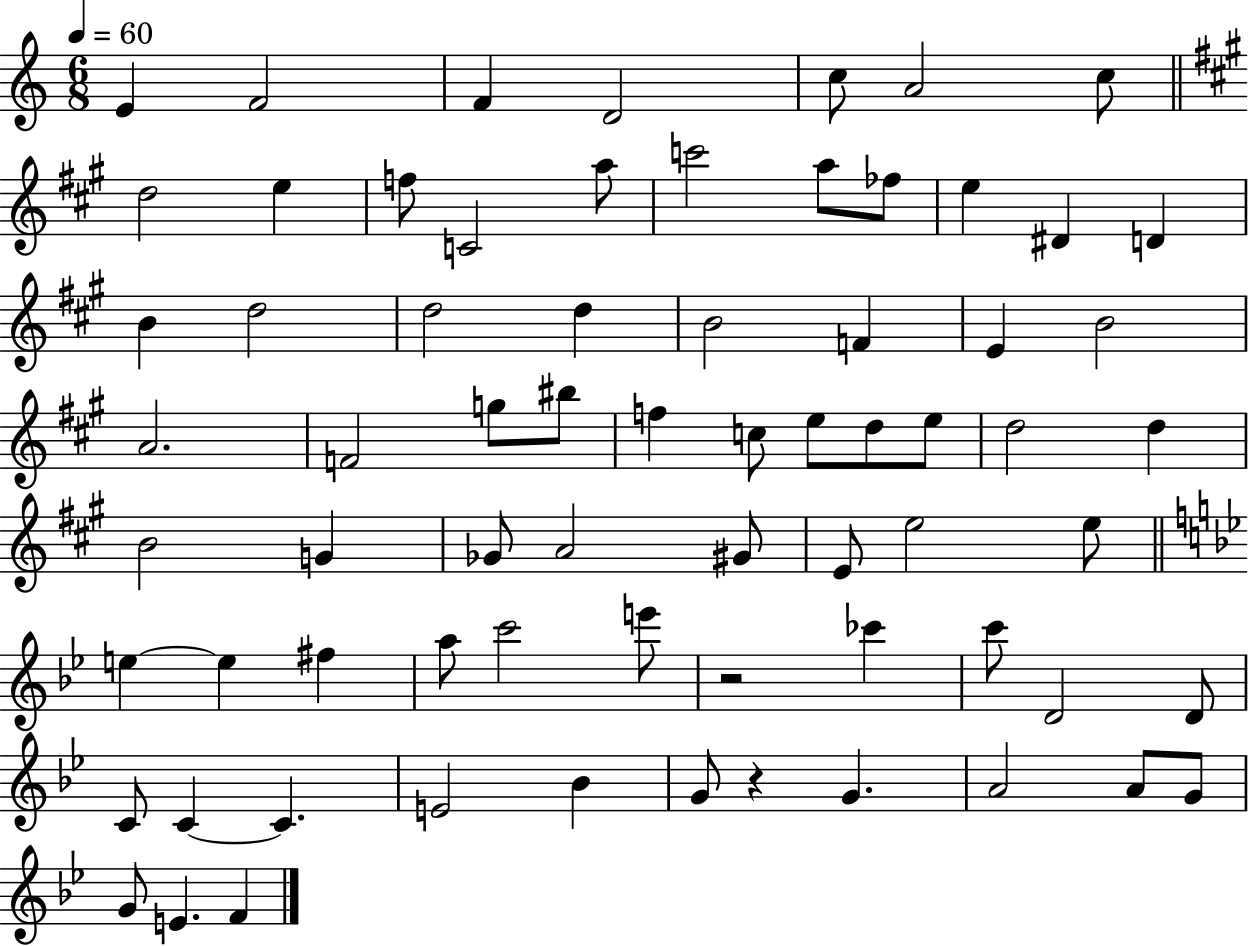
{
  \clef treble
  \numericTimeSignature
  \time 6/8
  \key c \major
  \tempo 4 = 60
  e'4 f'2 | f'4 d'2 | c''8 a'2 c''8 | \bar "||" \break \key a \major d''2 e''4 | f''8 c'2 a''8 | c'''2 a''8 fes''8 | e''4 dis'4 d'4 | \break b'4 d''2 | d''2 d''4 | b'2 f'4 | e'4 b'2 | \break a'2. | f'2 g''8 bis''8 | f''4 c''8 e''8 d''8 e''8 | d''2 d''4 | \break b'2 g'4 | ges'8 a'2 gis'8 | e'8 e''2 e''8 | \bar "||" \break \key g \minor e''4~ e''4 fis''4 | a''8 c'''2 e'''8 | r2 ces'''4 | c'''8 d'2 d'8 | \break c'8 c'4~ c'4. | e'2 bes'4 | g'8 r4 g'4. | a'2 a'8 g'8 | \break g'8 e'4. f'4 | \bar "|."
}